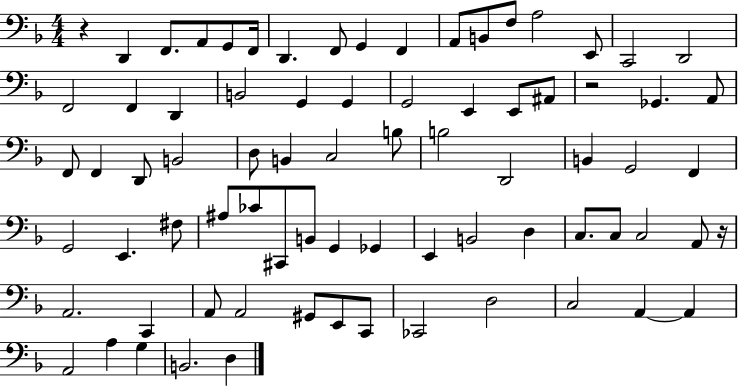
R/q D2/q F2/e. A2/e G2/e F2/s D2/q. F2/e G2/q F2/q A2/e B2/e F3/e A3/h E2/e C2/h D2/h F2/h F2/q D2/q B2/h G2/q G2/q G2/h E2/q E2/e A#2/e R/h Gb2/q. A2/e F2/e F2/q D2/e B2/h D3/e B2/q C3/h B3/e B3/h D2/h B2/q G2/h F2/q G2/h E2/q. F#3/e A#3/e Cb4/e C#2/e B2/e G2/q Gb2/q E2/q B2/h D3/q C3/e. C3/e C3/h A2/e R/s A2/h. C2/q A2/e A2/h G#2/e E2/e C2/e Cb2/h D3/h C3/h A2/q A2/q A2/h A3/q G3/q B2/h. D3/q